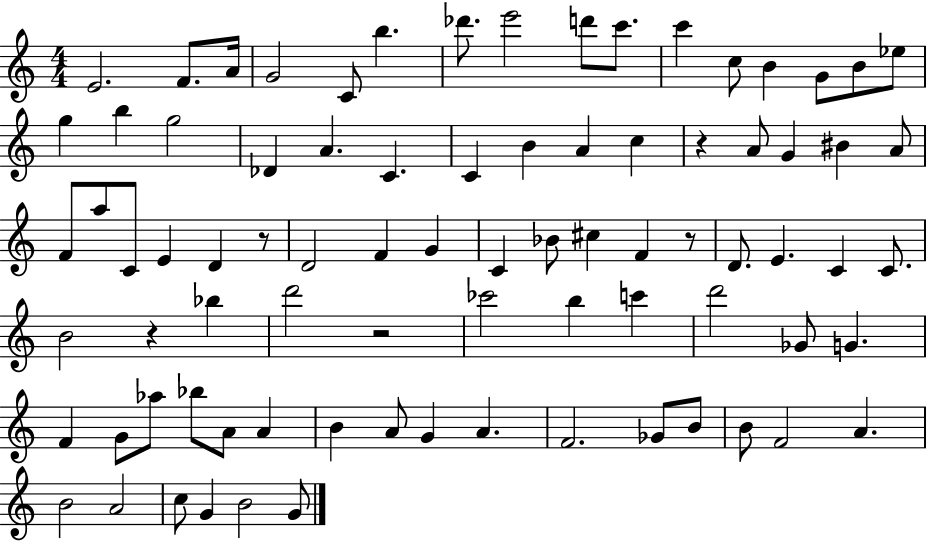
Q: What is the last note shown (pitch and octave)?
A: G4